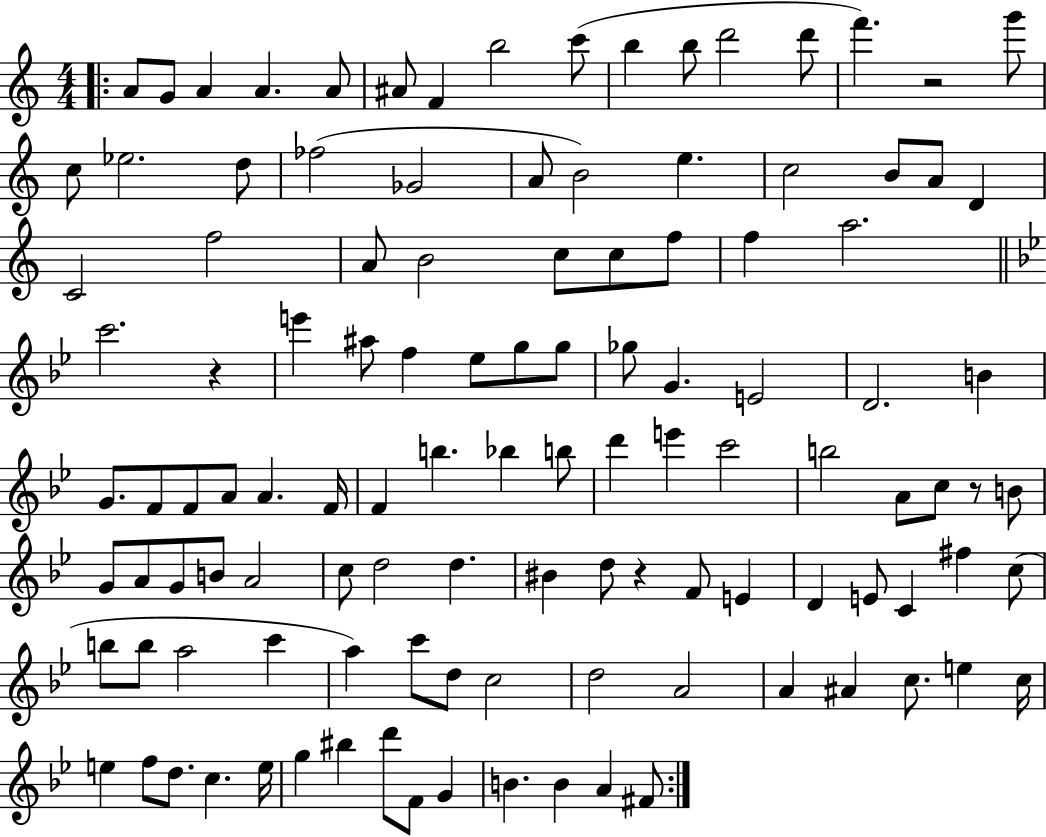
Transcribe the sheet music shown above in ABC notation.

X:1
T:
M:4/4
L:1/8
K:C
|: A G A2 A3 A | ^A F2 b4 (c' | b2 b d'4 d' | f'3) z4 g' |
c _e6 d | (_f4 _G4 | A B4) e3 | c4 B A D2 |
C4 f4 | A B4 c c f | f2 a6 ||
K:Gm
c'6 z2 | =e'2 ^a f2 _e g g | _g =G3 =E4 | D6 =B2 |
G3/2 F F A A3 F/2 | F2 =b3 _b2 =b | d'2 =e'2 c'4 | =b4 A c z =B |
G A G =B A4 | c d4 d3 | ^B2 d z2 F =E2 | D2 =E C2 ^f2 (c |
=b =b a4 c'2 | a2) c' d c4 | d4 A4 | A2 ^A2 c3/2 =e2 c/2 |
=e2 f d3/2 c3 =e/2 | g2 ^b2 d' F G2 | =B3 =B2 A2 ^F :|